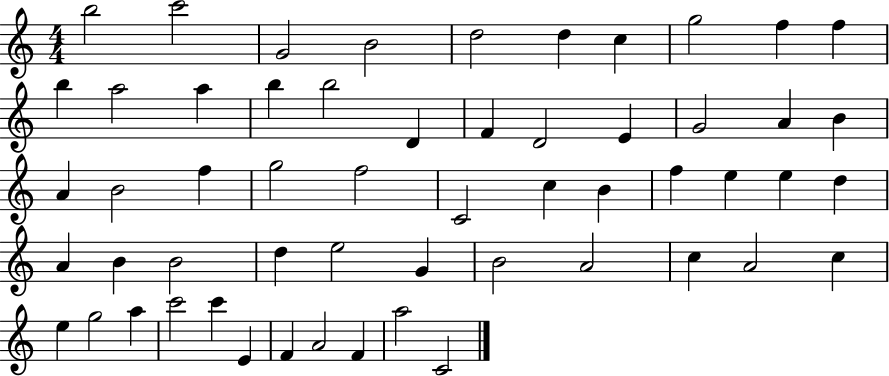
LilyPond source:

{
  \clef treble
  \numericTimeSignature
  \time 4/4
  \key c \major
  b''2 c'''2 | g'2 b'2 | d''2 d''4 c''4 | g''2 f''4 f''4 | \break b''4 a''2 a''4 | b''4 b''2 d'4 | f'4 d'2 e'4 | g'2 a'4 b'4 | \break a'4 b'2 f''4 | g''2 f''2 | c'2 c''4 b'4 | f''4 e''4 e''4 d''4 | \break a'4 b'4 b'2 | d''4 e''2 g'4 | b'2 a'2 | c''4 a'2 c''4 | \break e''4 g''2 a''4 | c'''2 c'''4 e'4 | f'4 a'2 f'4 | a''2 c'2 | \break \bar "|."
}